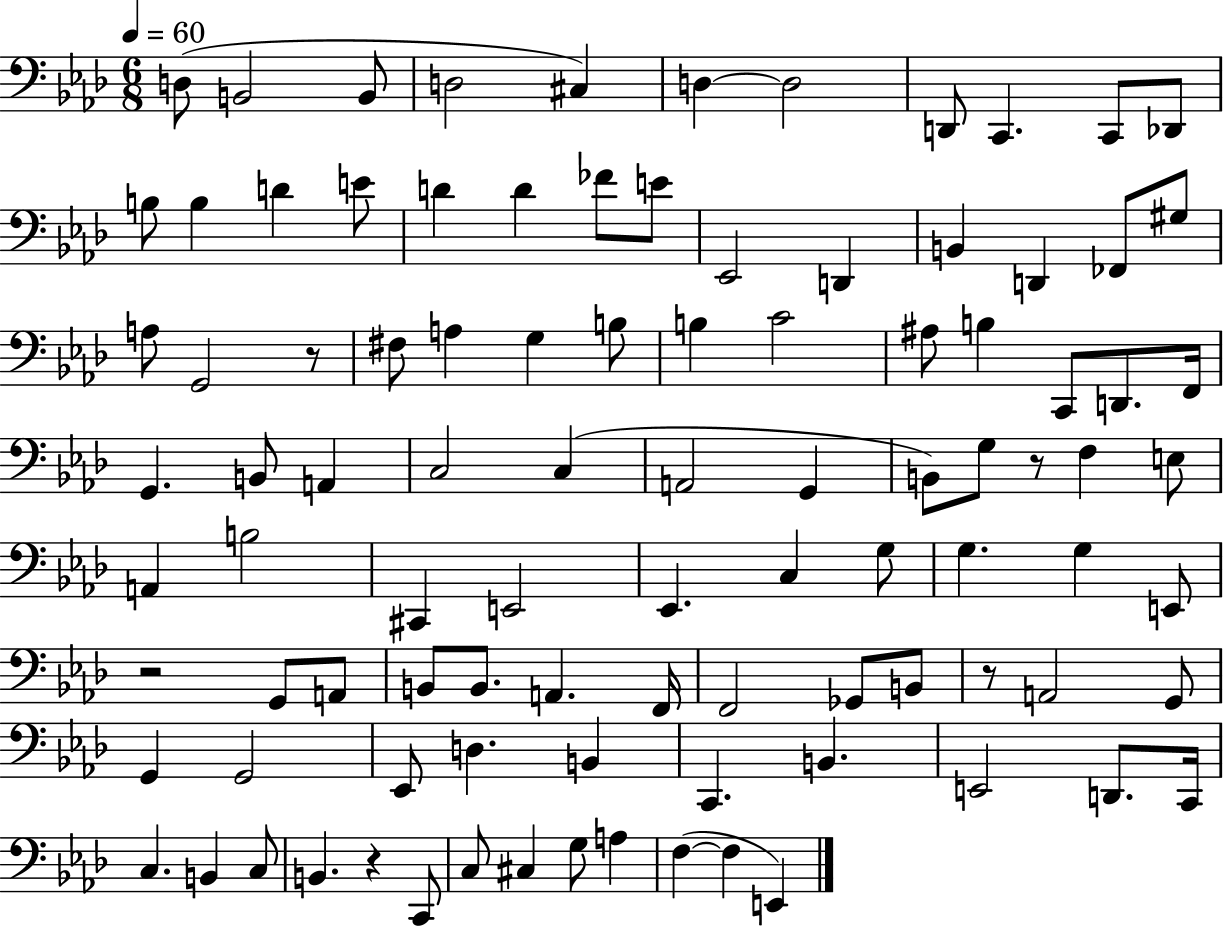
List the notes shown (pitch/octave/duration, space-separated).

D3/e B2/h B2/e D3/h C#3/q D3/q D3/h D2/e C2/q. C2/e Db2/e B3/e B3/q D4/q E4/e D4/q D4/q Fb4/e E4/e Eb2/h D2/q B2/q D2/q Fb2/e G#3/e A3/e G2/h R/e F#3/e A3/q G3/q B3/e B3/q C4/h A#3/e B3/q C2/e D2/e. F2/s G2/q. B2/e A2/q C3/h C3/q A2/h G2/q B2/e G3/e R/e F3/q E3/e A2/q B3/h C#2/q E2/h Eb2/q. C3/q G3/e G3/q. G3/q E2/e R/h G2/e A2/e B2/e B2/e. A2/q. F2/s F2/h Gb2/e B2/e R/e A2/h G2/e G2/q G2/h Eb2/e D3/q. B2/q C2/q. B2/q. E2/h D2/e. C2/s C3/q. B2/q C3/e B2/q. R/q C2/e C3/e C#3/q G3/e A3/q F3/q F3/q E2/q